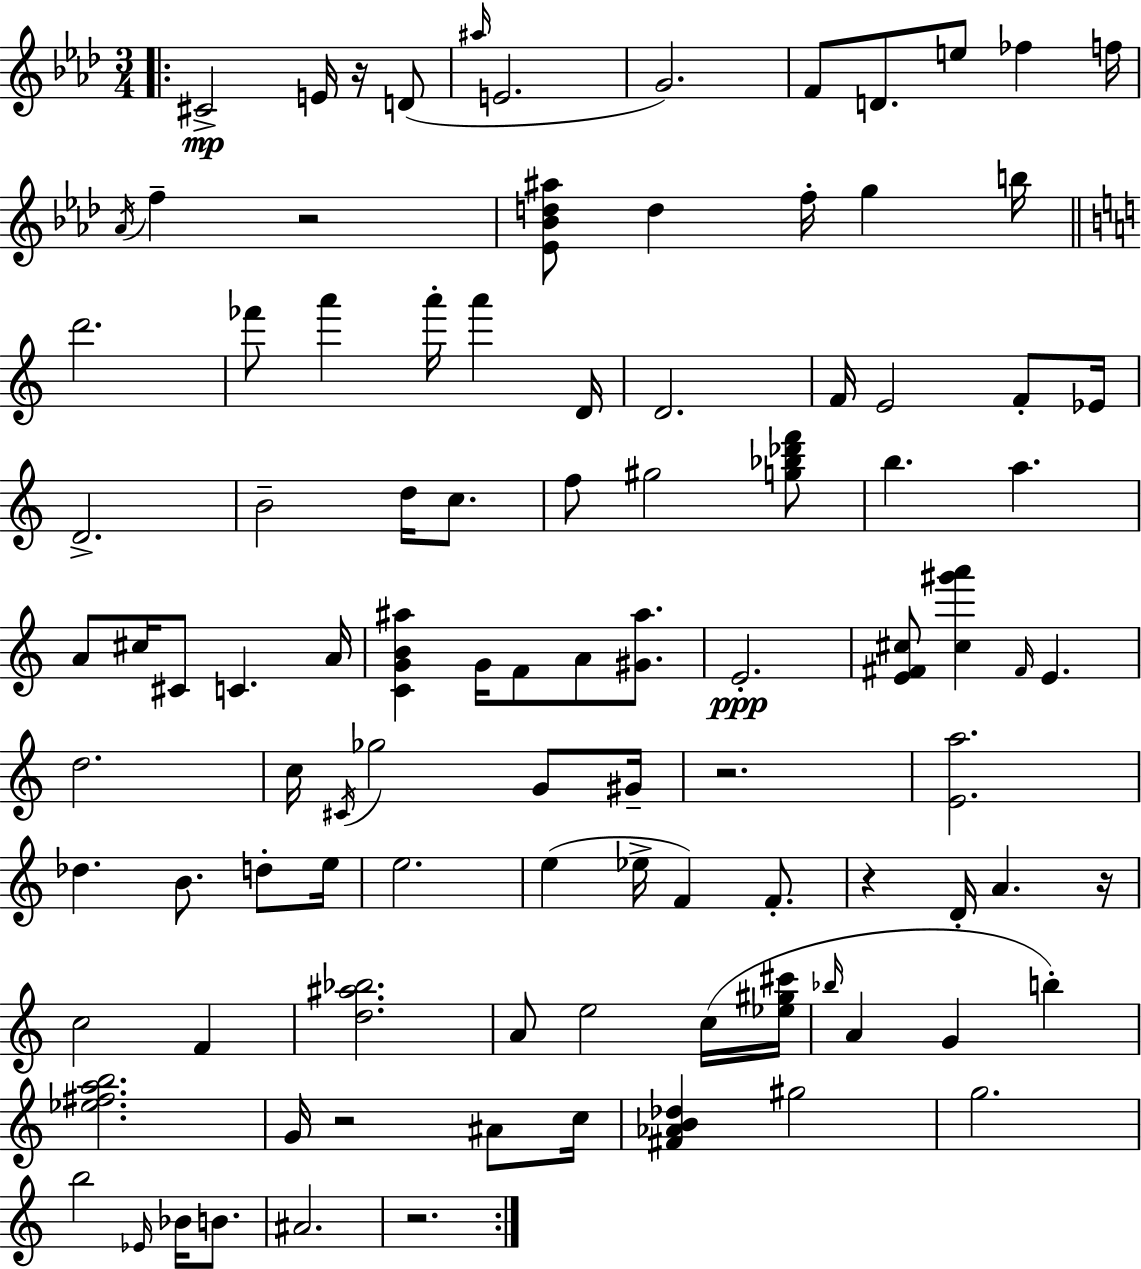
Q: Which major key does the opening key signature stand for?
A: Ab major